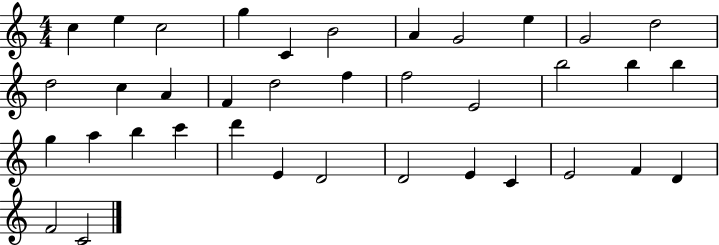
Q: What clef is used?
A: treble